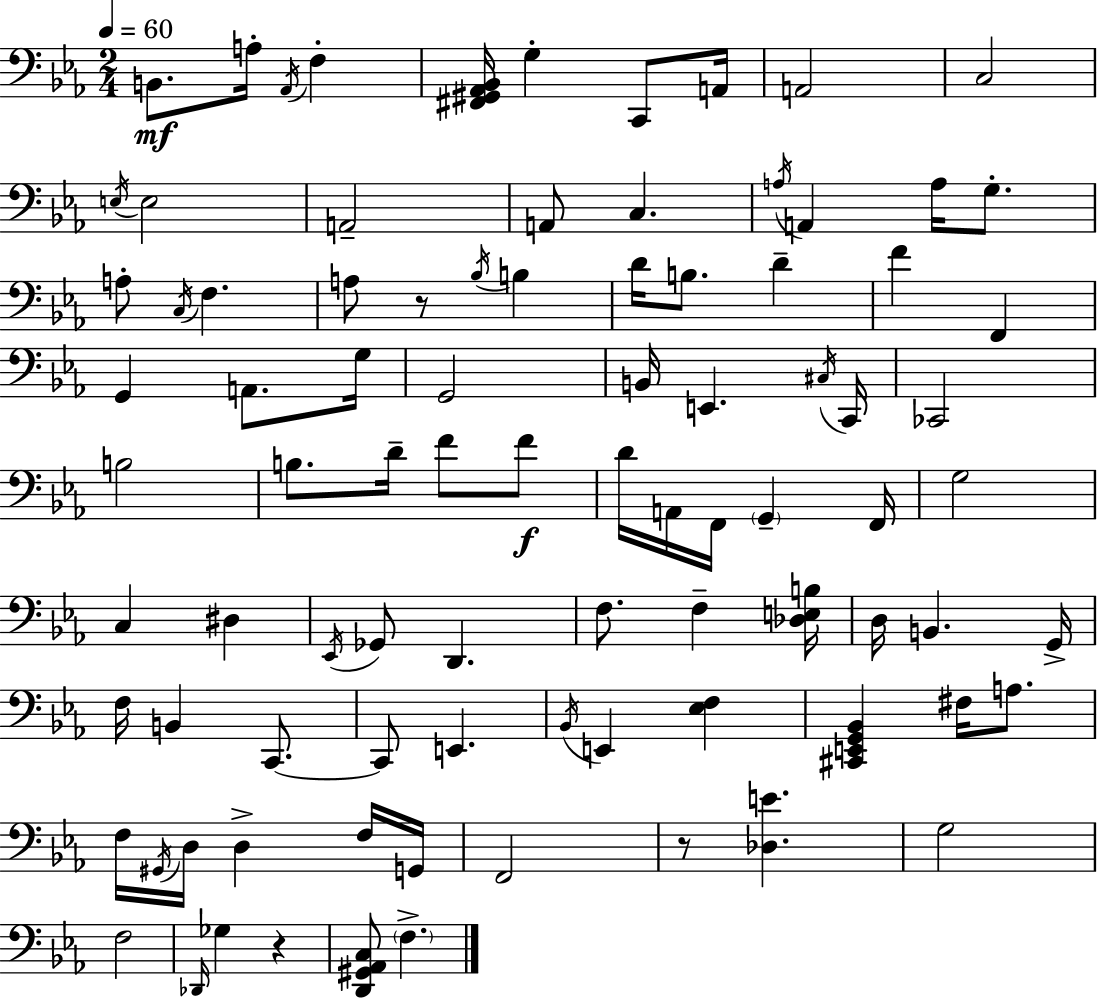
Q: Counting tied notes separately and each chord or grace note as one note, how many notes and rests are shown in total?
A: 89